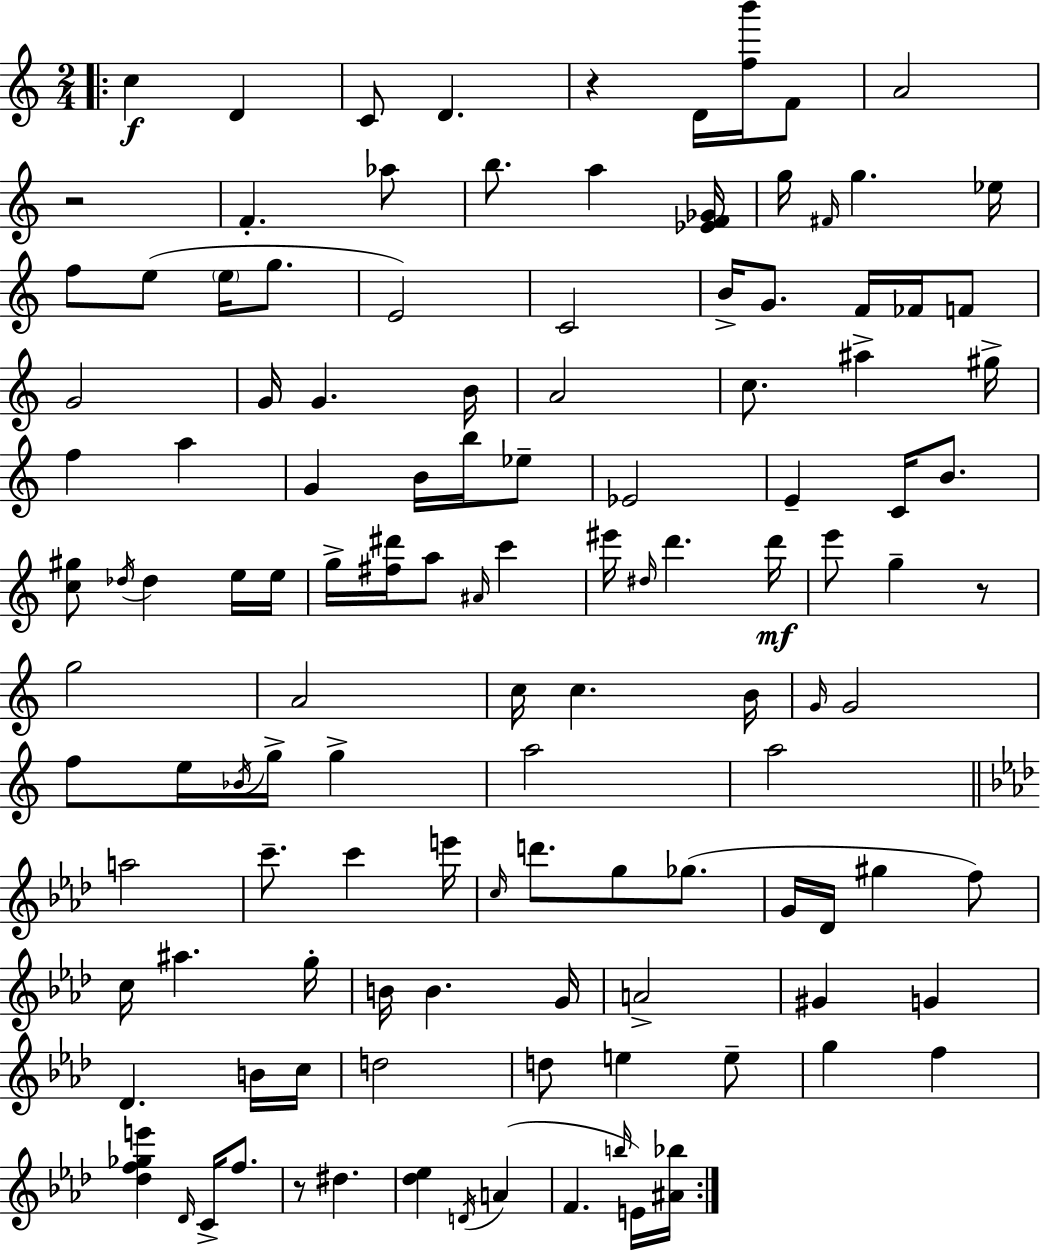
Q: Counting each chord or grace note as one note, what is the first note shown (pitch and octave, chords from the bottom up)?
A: C5